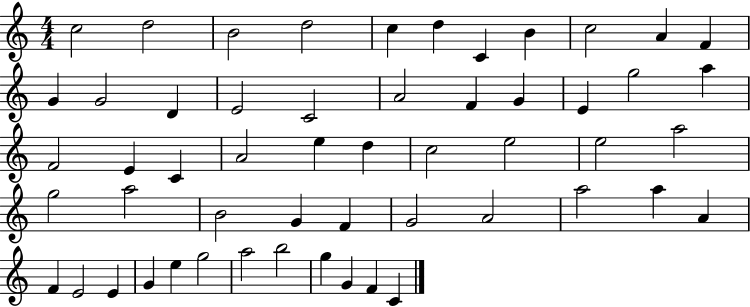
X:1
T:
M:4/4
L:1/8
K:C
c4 d4 | B4 d4 | c2 d2 C2 B2 | c4 A2 F2 |
G2 G4 D2 | E4 C4 | A4 F2 G2 | E2 g4 a2 |
F4 E2 C2 | A4 e2 d2 | c4 e4 | e4 a4 |
g4 a4 | B4 G2 F2 | G4 A4 | a4 a2 A2 |
F2 E4 E2 | G2 e2 g4 | a4 b4 | g2 G2 F2 C2 |]